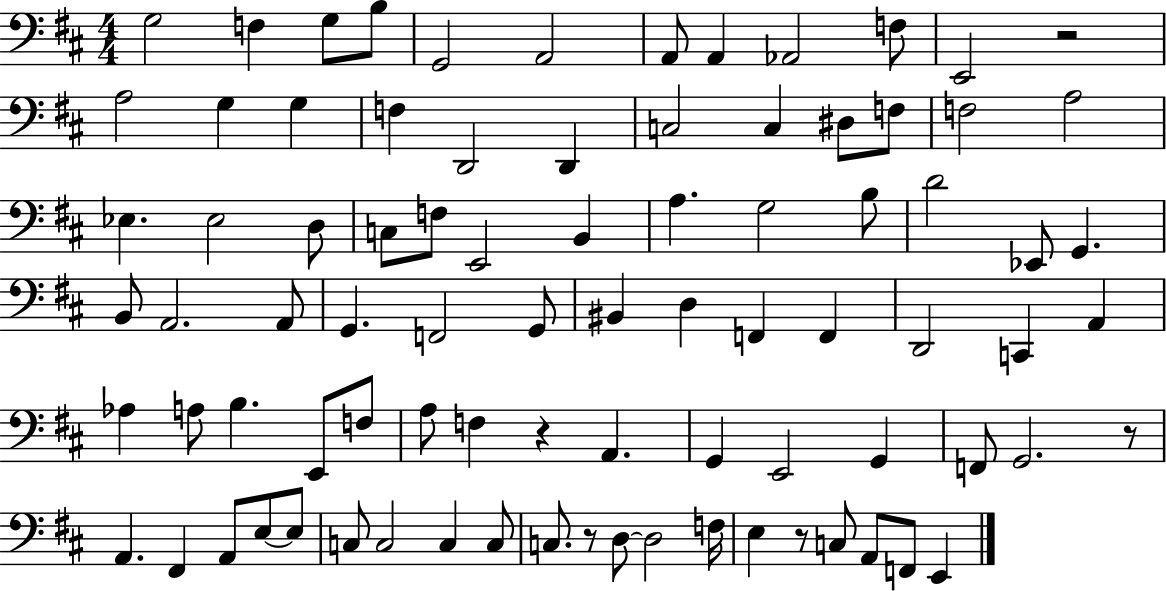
{
  \clef bass
  \numericTimeSignature
  \time 4/4
  \key d \major
  g2 f4 g8 b8 | g,2 a,2 | a,8 a,4 aes,2 f8 | e,2 r2 | \break a2 g4 g4 | f4 d,2 d,4 | c2 c4 dis8 f8 | f2 a2 | \break ees4. ees2 d8 | c8 f8 e,2 b,4 | a4. g2 b8 | d'2 ees,8 g,4. | \break b,8 a,2. a,8 | g,4. f,2 g,8 | bis,4 d4 f,4 f,4 | d,2 c,4 a,4 | \break aes4 a8 b4. e,8 f8 | a8 f4 r4 a,4. | g,4 e,2 g,4 | f,8 g,2. r8 | \break a,4. fis,4 a,8 e8~ e8 | c8 c2 c4 c8 | c8. r8 d8~ d2 f16 | e4 r8 c8 a,8 f,8 e,4 | \break \bar "|."
}